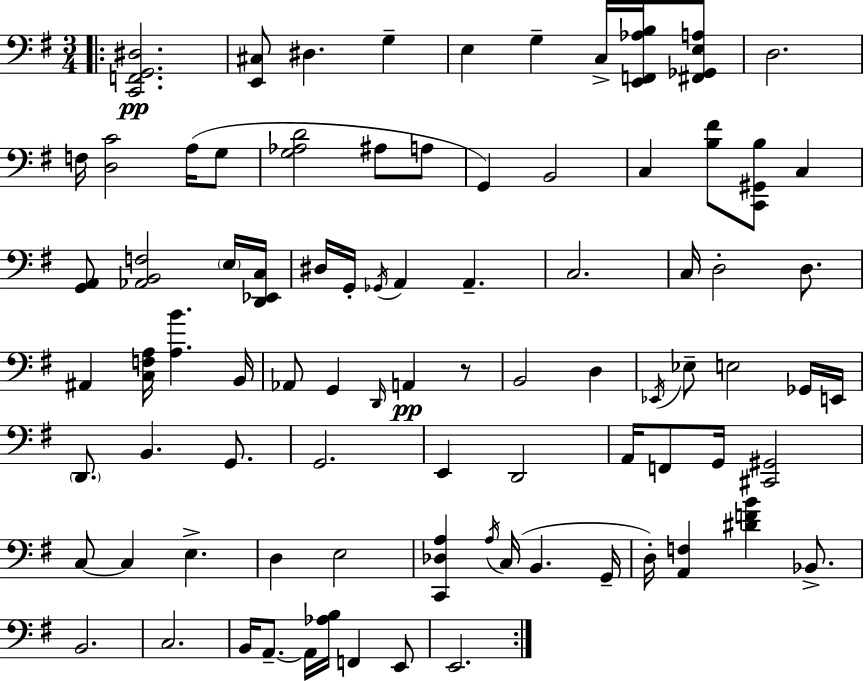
X:1
T:
M:3/4
L:1/8
K:Em clef=bass
|: !pp![C,,=F,,G,,^D,]6 | [E,,^C,] ^D,3 !tenuto!G,2 | E,2 !tenuto!G,2 !accent!C,/2 [E,,=F,,_A,B,]/2 [^F,,_G,,E,=A,] | D,6 |
=F,/2 [D,C]4 (A,/2 G, | [G,_A,D]4 ^A, =A, | G,,2) B,,4 | C,2 [B,F] [C,,^G,,B,] C,2 |
[G,,A,,] [_A,,B,,=F,]4 E,/2 [D,,_E,,C,]/2 | ^D,/2 .G,,/2 {/_G,,/2} A,,2 !tenuto!A,,3 | C,6 | C,/2 .D,4 D,3/2 |
^A,,2 [C,=F,=A,]/2 [=A,B]3 B,,/2 | _A,, G,,2 {D,,/2} !pp!=A,,2 z | B,,4 D,2 | {/_E,,/2} !tenuto!_E, =E,4 _G,,/2 =E,,/2 |
D,,3/2 B,,3 G,,3/2 | G,,6 | E,,2 D,,4 | A,,/2 =F,, G,,/2 [^C,,^G,,]4 |
C,- C,2 !accent!E,3 | D,2 E,4 | [C,,_D,A,]2 {/A,/2} (C,/2 B,,3 !tenuto!G,,/2 | .D,/2) [A,,=F,]2 [^D=FB]2 !accent!_B,,3/2 |
B,,6 | C,6 | B,,/2 !tenuto!A,,3/2- A,,/2 [_A,B,]/2 =F,,2 E,, | E,,6 :|